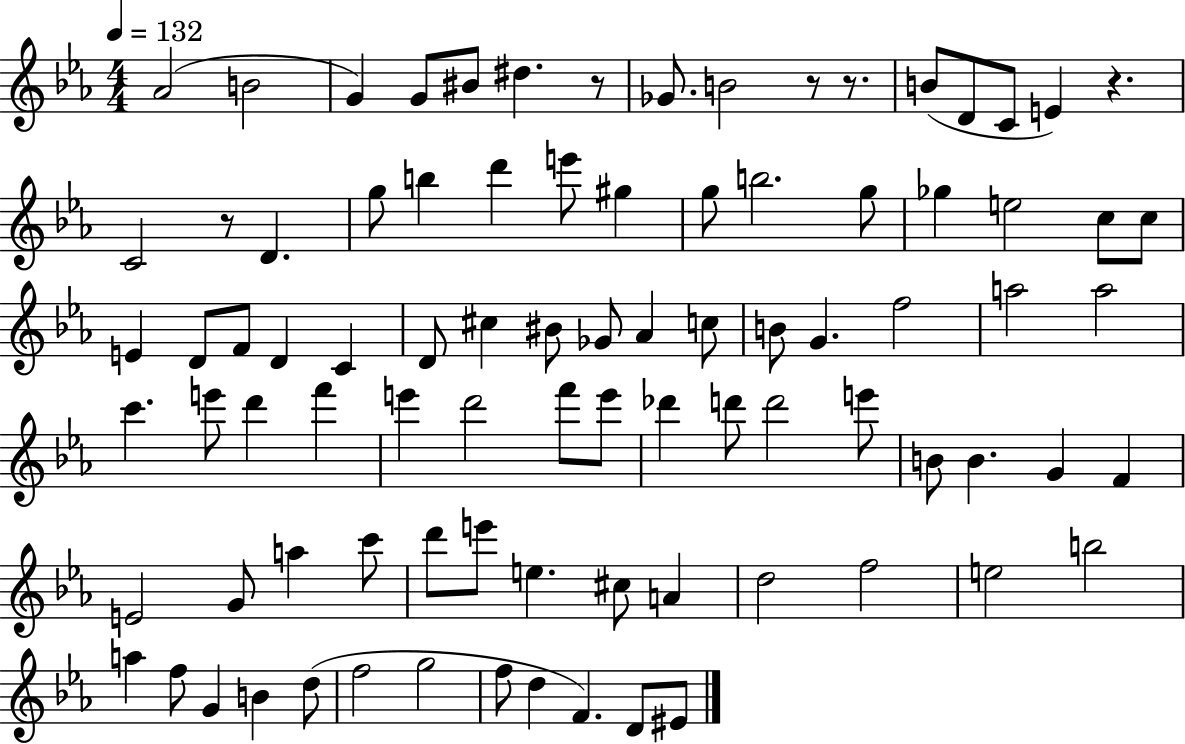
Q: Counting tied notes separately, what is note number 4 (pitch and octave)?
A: G4